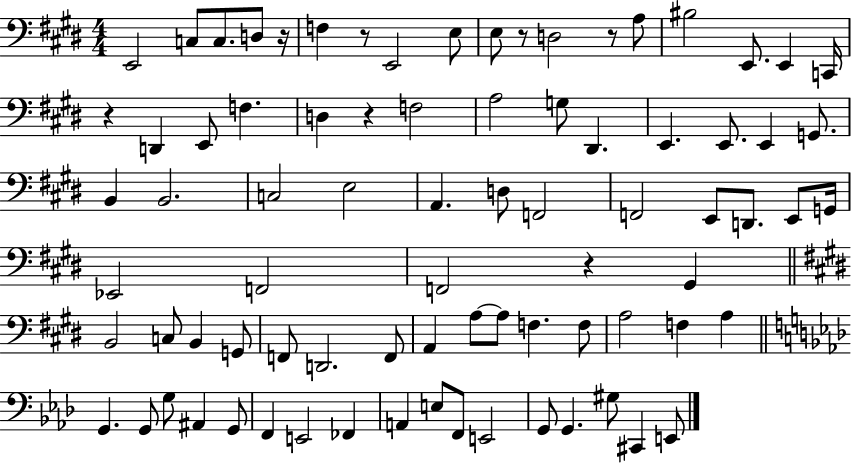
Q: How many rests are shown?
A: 7